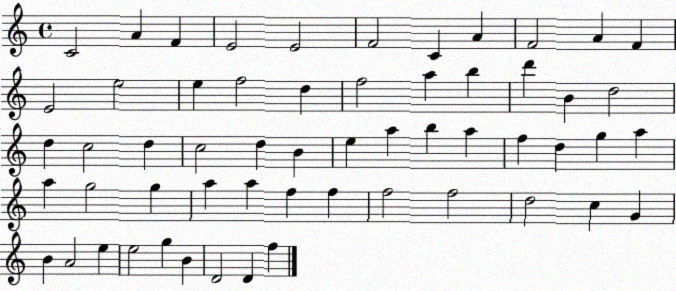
X:1
T:
M:C
L:1/8
K:C
C4 A2 F2 | E4 E4 | F4 C2 A2 | F4 A2 F2 |
E4 e4 | e2 f4 d2 | f4 a2 b2 | d'2 B2 d4 |
d2 c4 d2 | c4 d2 B2 | e2 a2 b2 a2 | f2 d2 g2 a2 |
a2 g4 g2 | a2 a2 f2 f2 | f4 f4 | d4 c2 G2 |
B2 A4 e2 | e4 g2 B2 | D4 D2 f2 |]